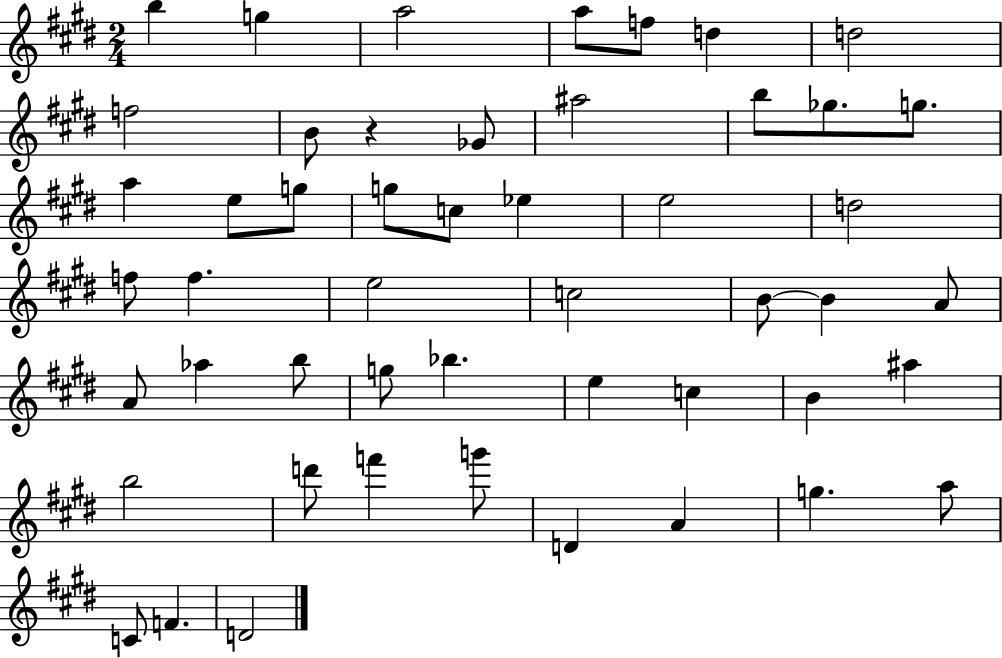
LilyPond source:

{
  \clef treble
  \numericTimeSignature
  \time 2/4
  \key e \major
  b''4 g''4 | a''2 | a''8 f''8 d''4 | d''2 | \break f''2 | b'8 r4 ges'8 | ais''2 | b''8 ges''8. g''8. | \break a''4 e''8 g''8 | g''8 c''8 ees''4 | e''2 | d''2 | \break f''8 f''4. | e''2 | c''2 | b'8~ b'4 a'8 | \break a'8 aes''4 b''8 | g''8 bes''4. | e''4 c''4 | b'4 ais''4 | \break b''2 | d'''8 f'''4 g'''8 | d'4 a'4 | g''4. a''8 | \break c'8 f'4. | d'2 | \bar "|."
}